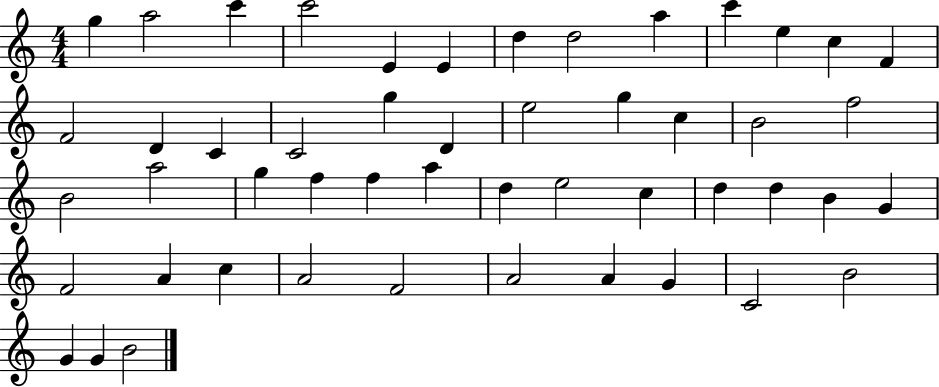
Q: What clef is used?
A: treble